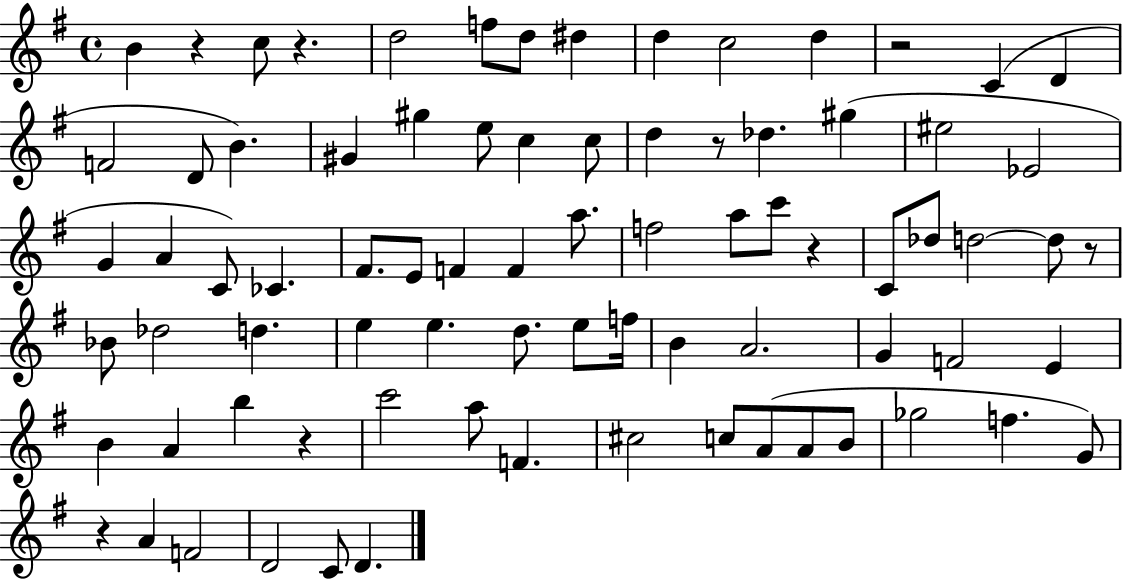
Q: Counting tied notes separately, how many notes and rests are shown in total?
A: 80